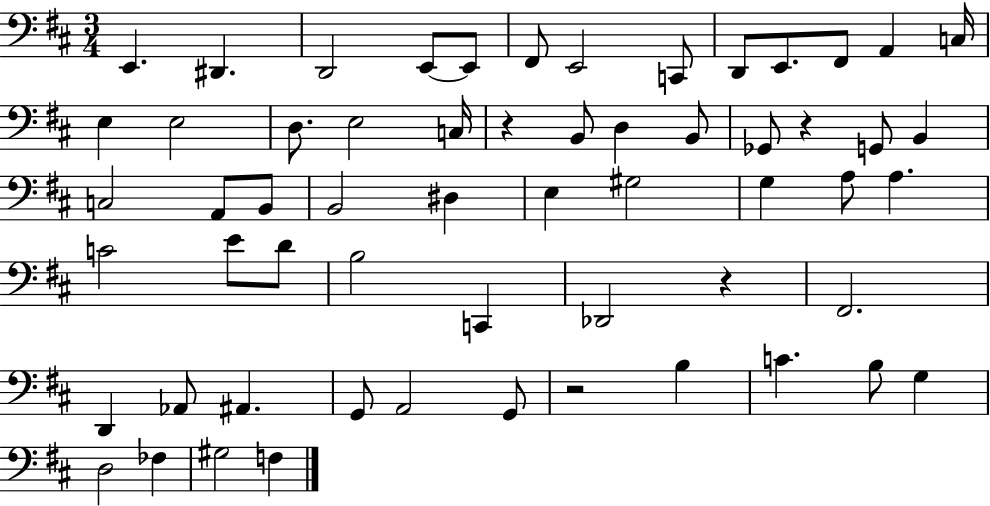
{
  \clef bass
  \numericTimeSignature
  \time 3/4
  \key d \major
  e,4. dis,4. | d,2 e,8~ e,8 | fis,8 e,2 c,8 | d,8 e,8. fis,8 a,4 c16 | \break e4 e2 | d8. e2 c16 | r4 b,8 d4 b,8 | ges,8 r4 g,8 b,4 | \break c2 a,8 b,8 | b,2 dis4 | e4 gis2 | g4 a8 a4. | \break c'2 e'8 d'8 | b2 c,4 | des,2 r4 | fis,2. | \break d,4 aes,8 ais,4. | g,8 a,2 g,8 | r2 b4 | c'4. b8 g4 | \break d2 fes4 | gis2 f4 | \bar "|."
}